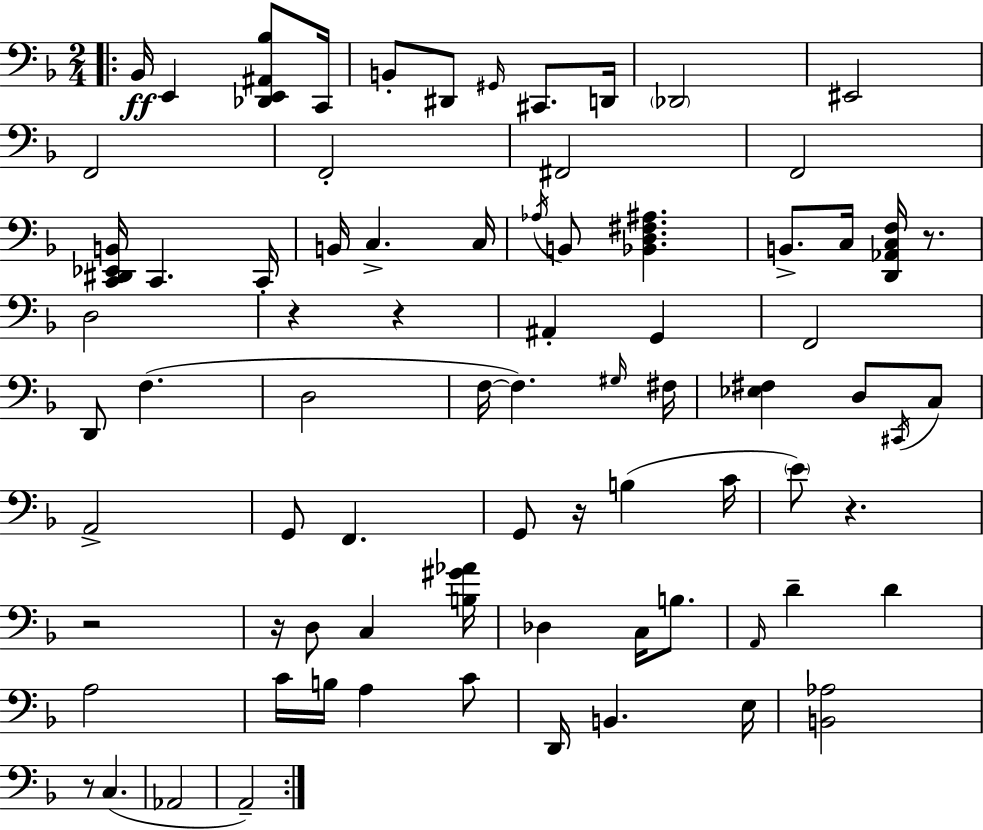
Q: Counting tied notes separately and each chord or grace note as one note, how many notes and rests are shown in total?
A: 78